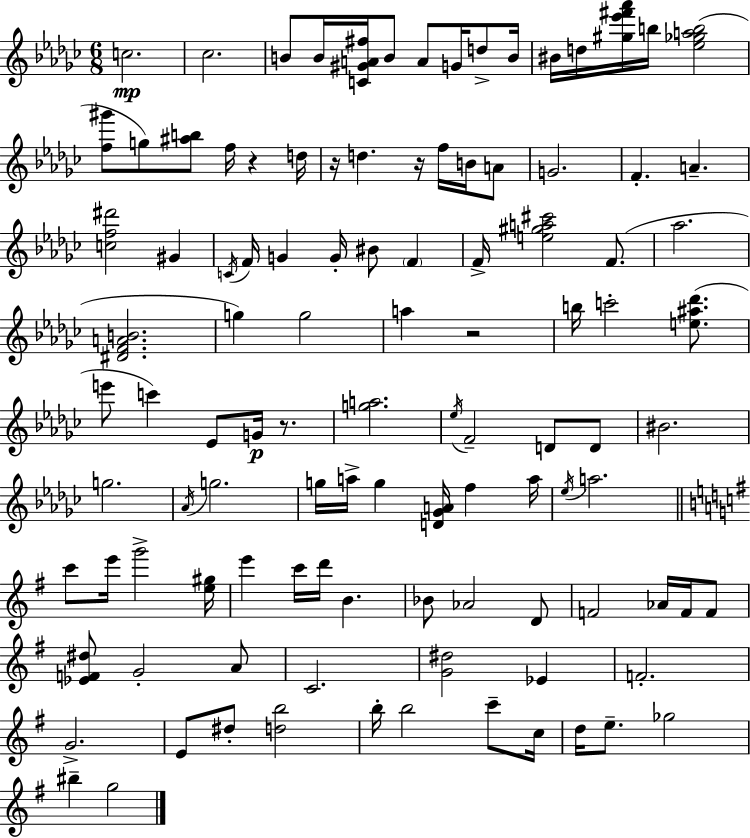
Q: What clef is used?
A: treble